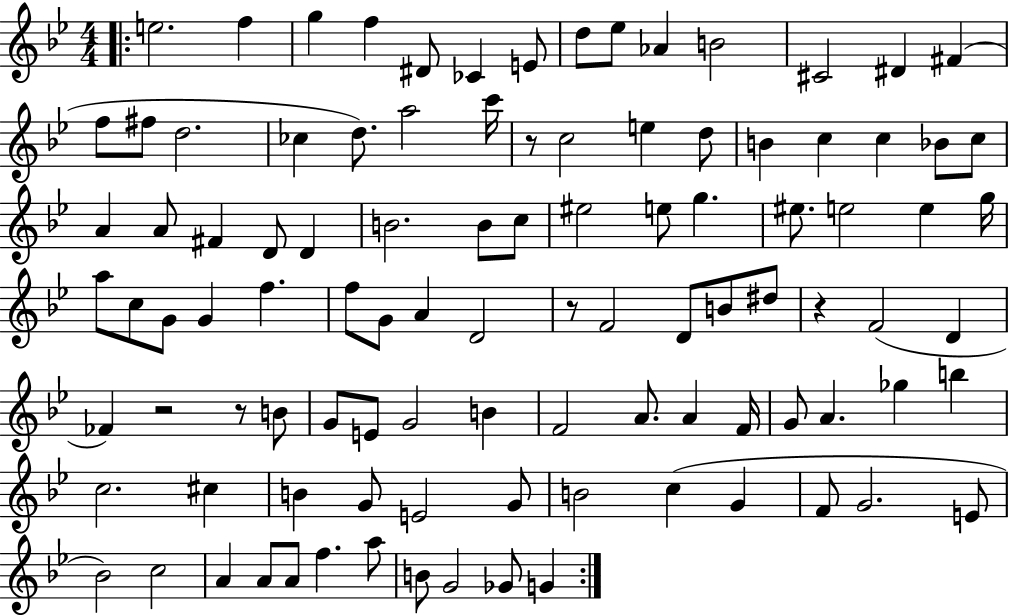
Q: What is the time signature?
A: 4/4